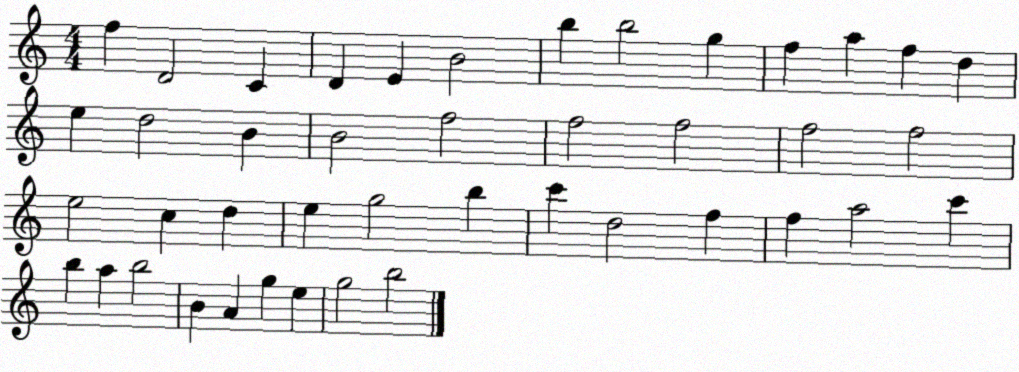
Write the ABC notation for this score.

X:1
T:
M:4/4
L:1/8
K:C
f2 D4 C2 | D2 E2 B4 | b2 b4 g2 | f2 a2 f2 d2 |
e2 d4 B2 | B4 f4 | f4 f4 | f4 f4 |
e4 c2 d2 | e2 g4 b2 | c'2 d4 f2 | f2 a4 c'2 |
b2 a2 b4 | B2 A2 g2 e2 | g4 b4 |]